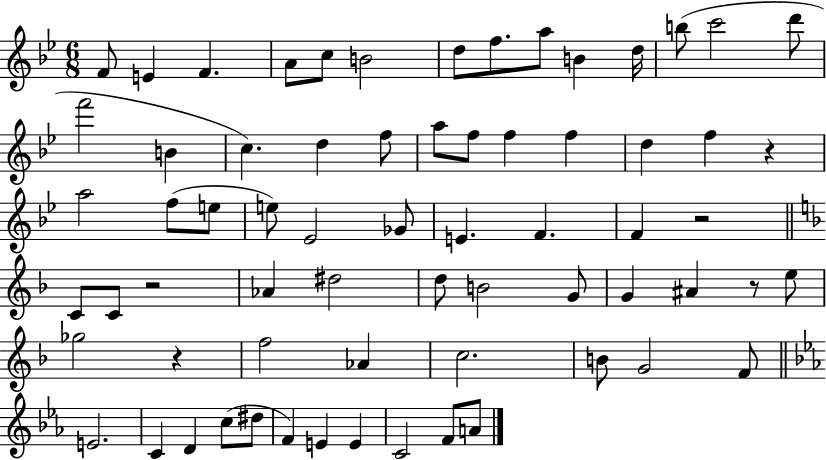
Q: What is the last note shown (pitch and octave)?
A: A4